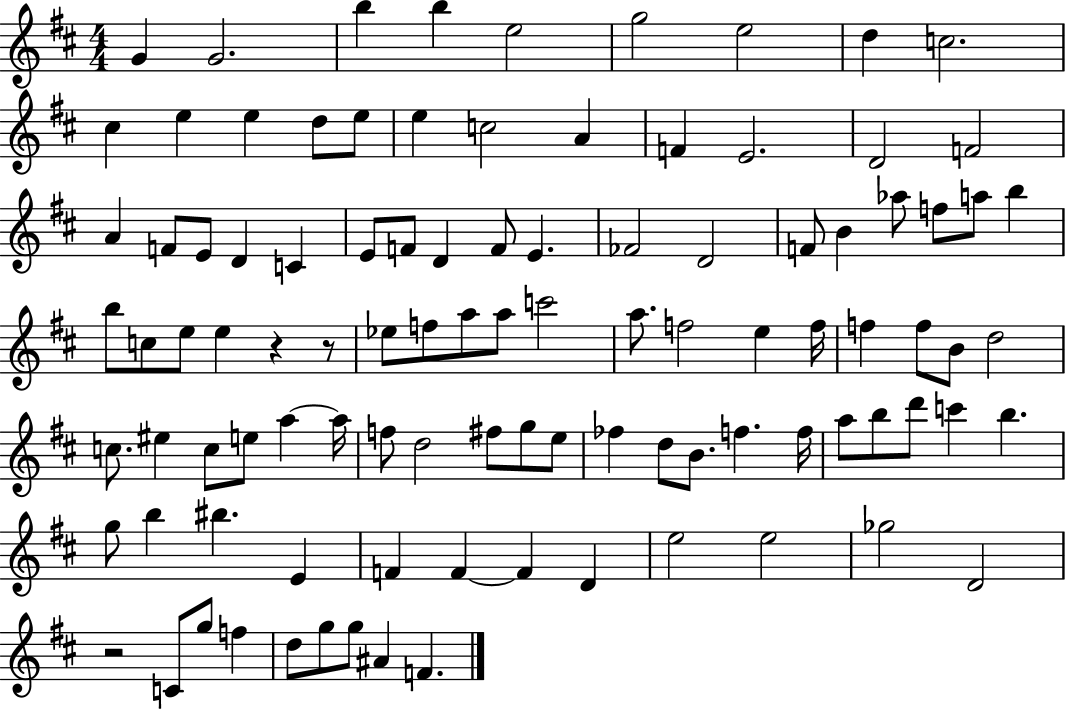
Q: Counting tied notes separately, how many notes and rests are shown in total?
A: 100